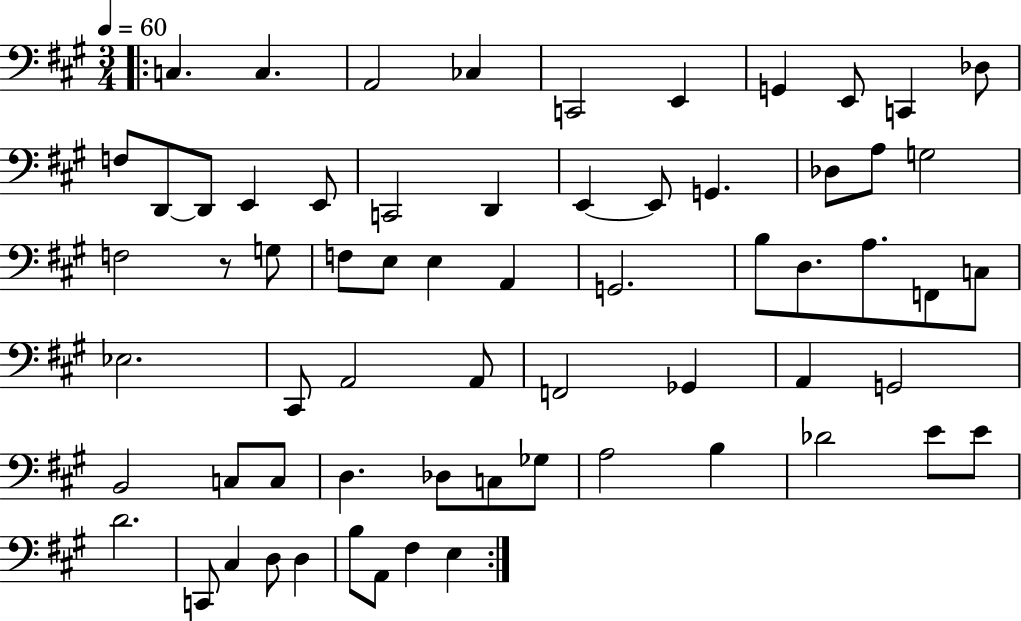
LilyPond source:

{
  \clef bass
  \numericTimeSignature
  \time 3/4
  \key a \major
  \tempo 4 = 60
  \repeat volta 2 { \bar ".|:" c4. c4. | a,2 ces4 | c,2 e,4 | g,4 e,8 c,4 des8 | \break f8 d,8~ d,8 e,4 e,8 | c,2 d,4 | e,4~ e,8 g,4. | des8 a8 g2 | \break f2 r8 g8 | f8 e8 e4 a,4 | g,2. | b8 d8. a8. f,8 c8 | \break ees2. | cis,8 a,2 a,8 | f,2 ges,4 | a,4 g,2 | \break b,2 c8 c8 | d4. des8 c8 ges8 | a2 b4 | des'2 e'8 e'8 | \break d'2. | c,8 cis4 d8 d4 | b8 a,8 fis4 e4 | }
}